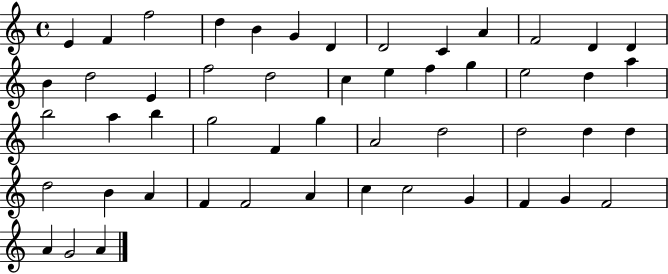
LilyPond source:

{
  \clef treble
  \time 4/4
  \defaultTimeSignature
  \key c \major
  e'4 f'4 f''2 | d''4 b'4 g'4 d'4 | d'2 c'4 a'4 | f'2 d'4 d'4 | \break b'4 d''2 e'4 | f''2 d''2 | c''4 e''4 f''4 g''4 | e''2 d''4 a''4 | \break b''2 a''4 b''4 | g''2 f'4 g''4 | a'2 d''2 | d''2 d''4 d''4 | \break d''2 b'4 a'4 | f'4 f'2 a'4 | c''4 c''2 g'4 | f'4 g'4 f'2 | \break a'4 g'2 a'4 | \bar "|."
}